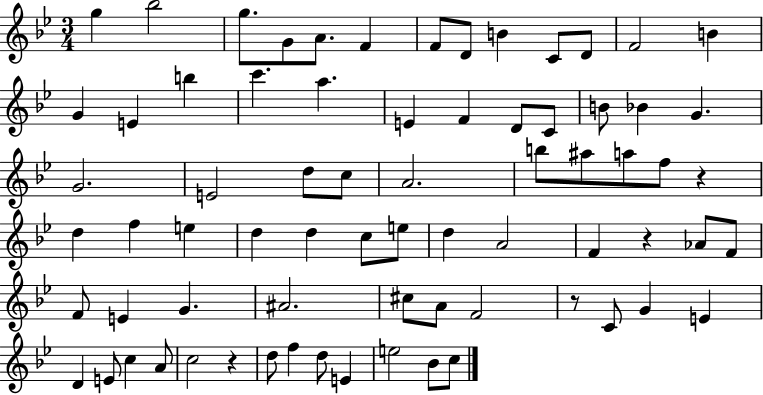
G5/q Bb5/h G5/e. G4/e A4/e. F4/q F4/e D4/e B4/q C4/e D4/e F4/h B4/q G4/q E4/q B5/q C6/q. A5/q. E4/q F4/q D4/e C4/e B4/e Bb4/q G4/q. G4/h. E4/h D5/e C5/e A4/h. B5/e A#5/e A5/e F5/e R/q D5/q F5/q E5/q D5/q D5/q C5/e E5/e D5/q A4/h F4/q R/q Ab4/e F4/e F4/e E4/q G4/q. A#4/h. C#5/e A4/e F4/h R/e C4/e G4/q E4/q D4/q E4/e C5/q A4/e C5/h R/q D5/e F5/q D5/e E4/q E5/h Bb4/e C5/e